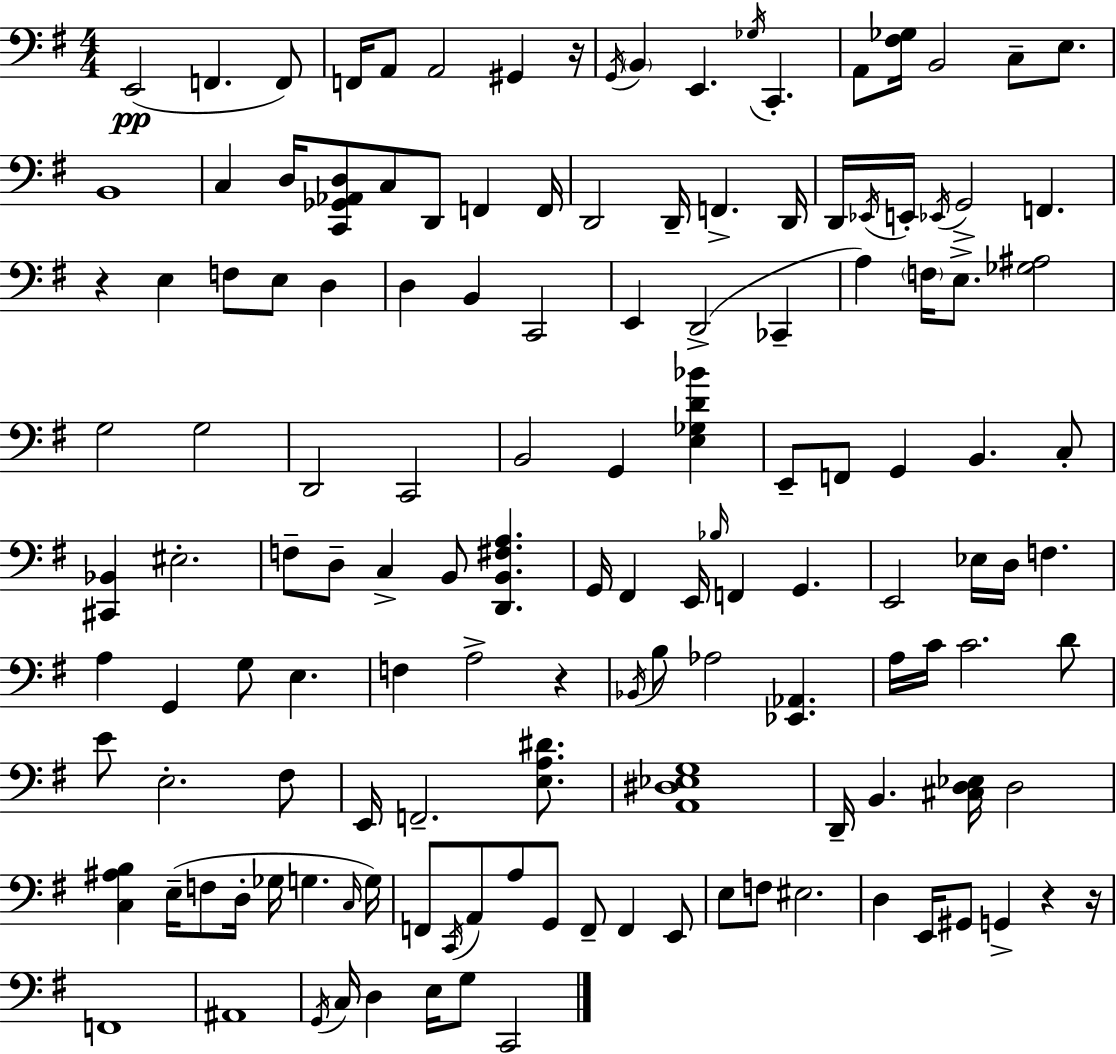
{
  \clef bass
  \numericTimeSignature
  \time 4/4
  \key g \major
  e,2(\pp f,4. f,8) | f,16 a,8 a,2 gis,4 r16 | \acciaccatura { g,16 } \parenthesize b,4 e,4. \acciaccatura { ges16 } c,4.-. | a,8 <fis ges>16 b,2 c8-- e8. | \break b,1 | c4 d16 <c, ges, aes, d>8 c8 d,8 f,4 f,16 | d,2 d,16-- f,4.-> d,16 | d,16 \acciaccatura { ees,16 } e,16-. \acciaccatura { ees,16 } g,2-> f,4. | \break r4 e4 f8 e8 d4 | d4 b,4 c,2 | e,4 d,2->( ces,4-- | a4) \parenthesize f16 e8.-> <ges ais>2 | \break g2 g2 | d,2 c,2 | b,2 g,4 <e ges d' bes'>4 | e,8-- f,8 g,4 b,4. c8-. | \break <cis, bes,>4 eis2.-. | f8-- d8-- c4-> b,8 <d, b, fis a>4. | g,16 fis,4 e,16 \grace { bes16 } f,4 g,4. | e,2 ees16 d16 f4. | \break a4 g,4 g8 e4. | f4 a2-> r4 | \acciaccatura { bes,16 } b8 aes2 <ees, aes,>4. | a16 c'16 c'2. d'8 | \break e'8 e2.-. fis8 | e,16 f,2.-- <e a dis'>8. | <a, dis ees g>1 | d,16-- b,4. <cis d ees>16 d2 | \break <c ais b>4 e16--( f8 d16-. ges16 g4. \grace { c16 }) g16 | f,8 \acciaccatura { c,16 } a,8 a8 g,8 f,8-- f,4 e,8 | e8 f8 eis2. | d4 e,16 gis,8 g,4-> r4 r16 | \break f,1 | ais,1 | \acciaccatura { g,16 } c16 d4 e16 g8 c,2 | \bar "|."
}